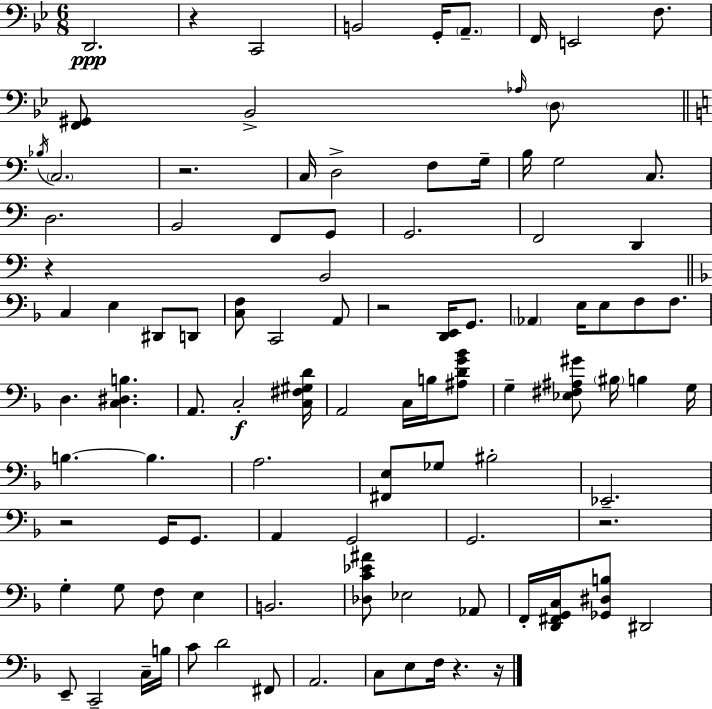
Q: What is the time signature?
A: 6/8